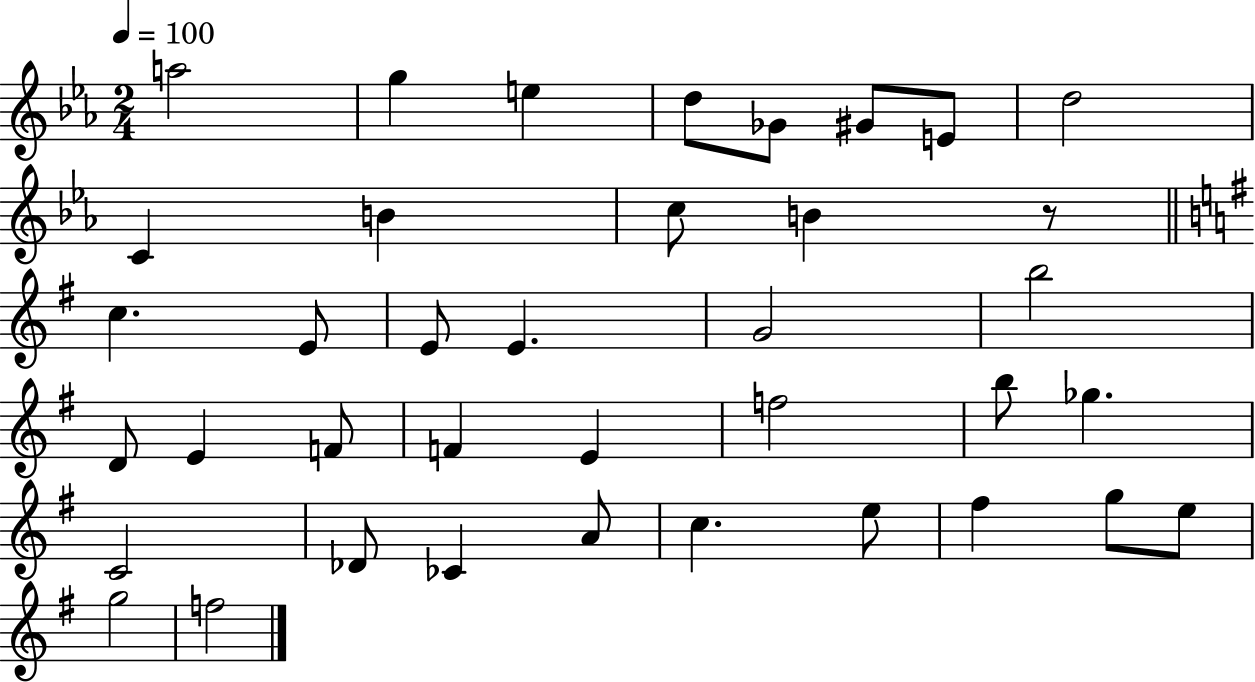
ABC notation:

X:1
T:
M:2/4
L:1/8
Q:1/4=100
K:Eb
=a4 | g2 =e2 | d _G ^G =E | d4 |
C2 =B2 | c =B2 z ||
K:G
c3 E | E E3 | G4 | b4 |
D E2 =F | =F2 E2 | =f4 | b _g3 |
C4 | _D _C2 A | c3 e | f2 g e |
g4 | =f4 |]